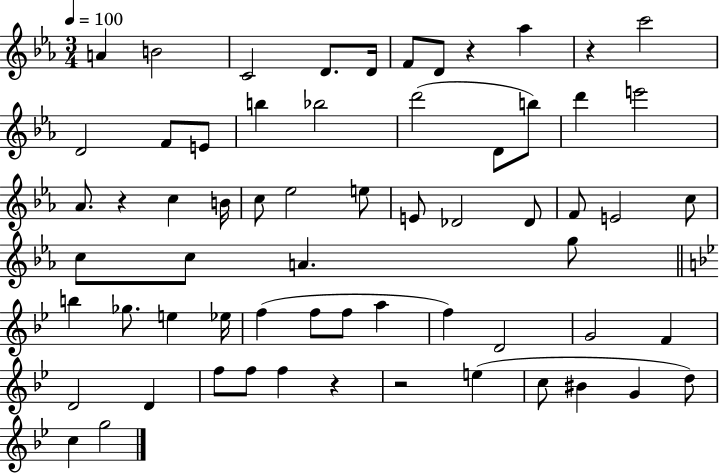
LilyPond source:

{
  \clef treble
  \numericTimeSignature
  \time 3/4
  \key ees \major
  \tempo 4 = 100
  a'4 b'2 | c'2 d'8. d'16 | f'8 d'8 r4 aes''4 | r4 c'''2 | \break d'2 f'8 e'8 | b''4 bes''2 | d'''2( d'8 b''8) | d'''4 e'''2 | \break aes'8. r4 c''4 b'16 | c''8 ees''2 e''8 | e'8 des'2 des'8 | f'8 e'2 c''8 | \break c''8 c''8 a'4. g''8 | \bar "||" \break \key g \minor b''4 ges''8. e''4 ees''16 | f''4( f''8 f''8 a''4 | f''4) d'2 | g'2 f'4 | \break d'2 d'4 | f''8 f''8 f''4 r4 | r2 e''4( | c''8 bis'4 g'4 d''8) | \break c''4 g''2 | \bar "|."
}